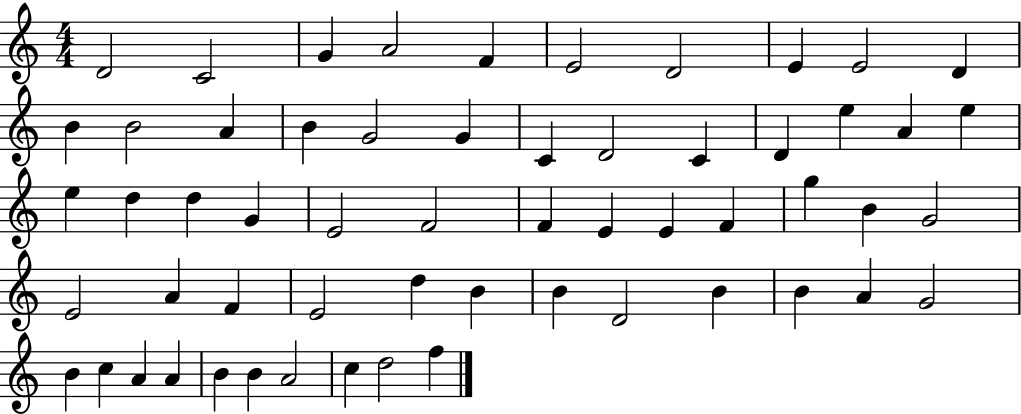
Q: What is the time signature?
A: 4/4